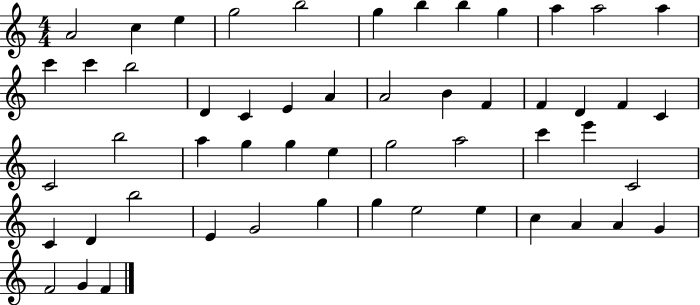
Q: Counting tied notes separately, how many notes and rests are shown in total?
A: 53